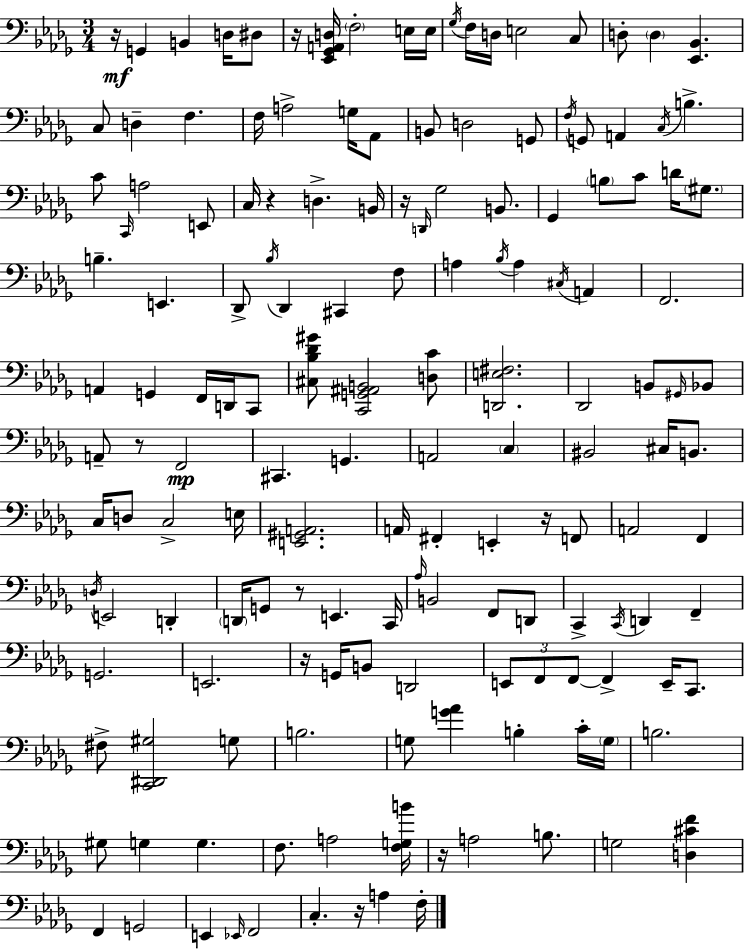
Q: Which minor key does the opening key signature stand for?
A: Bb minor